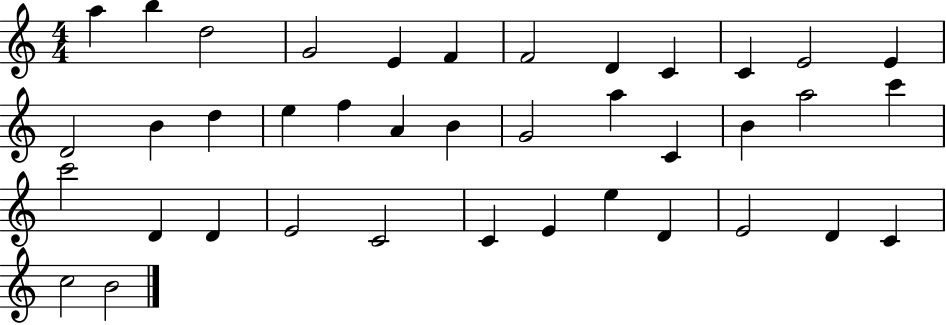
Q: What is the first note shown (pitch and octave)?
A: A5